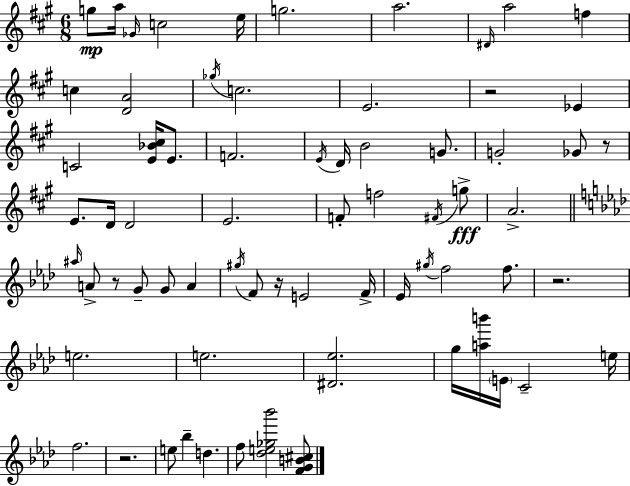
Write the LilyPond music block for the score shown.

{
  \clef treble
  \numericTimeSignature
  \time 6/8
  \key a \major
  g''8\mp a''16 \grace { ges'16 } c''2 e''16 | g''2. | a''2. | \grace { dis'16 } a''2 f''4 | \break c''4 <d' a'>2 | \acciaccatura { ges''16 } c''2. | e'2. | r2 ees'4 | \break c'2 <e' bes' cis''>16 e'8. | f'2. | \acciaccatura { e'16 } d'16 b'2 g'8. | g'2-. ges'8 r8 | \break e'8. d'16 d'2 | e'2. | f'8-. f''2 \acciaccatura { fis'16 }\fff g''8-> | a'2.-> | \break \bar "||" \break \key f \minor \grace { ais''16 } a'8-> r8 g'8-- g'8 a'4 | \acciaccatura { gis''16 } f'8 r16 e'2 f'16-> | ees'16 \acciaccatura { gis''16 } f''2 f''8. | r2. | \break e''2. | e''2. | <dis' ees''>2. | g''16 <a'' b'''>16 \parenthesize e'16 c'2-- e''16 | \break f''2. | r2. | e''8 bes''4-- d''4. | f''8 <des'' e'' ges'' bes'''>2 <f' g' b' cis''>8 | \break \bar "|."
}